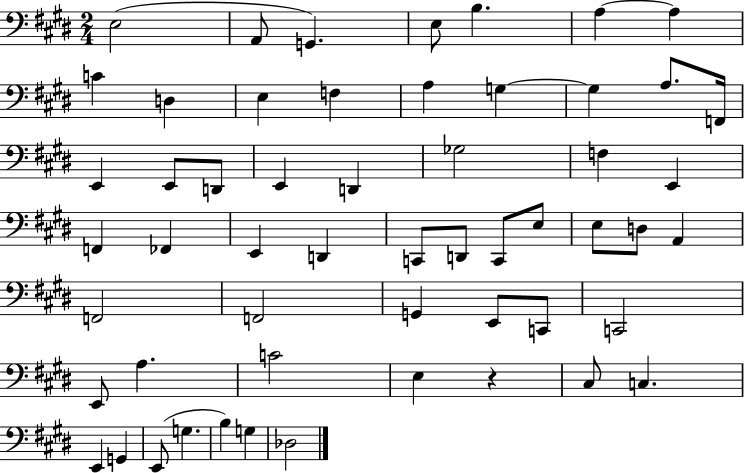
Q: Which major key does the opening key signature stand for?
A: E major